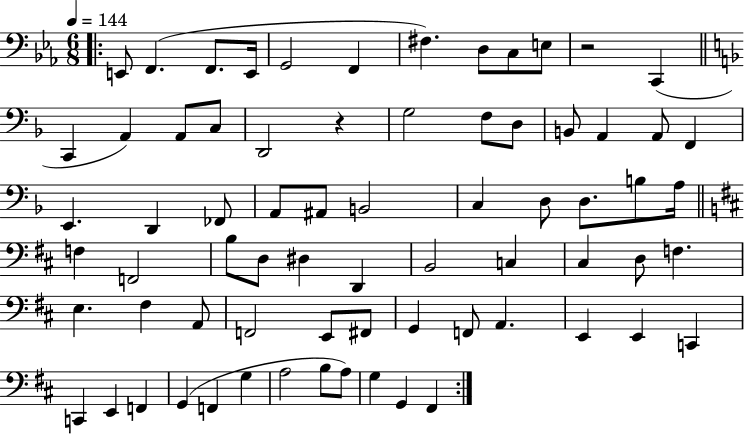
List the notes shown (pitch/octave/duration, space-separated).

E2/e F2/q. F2/e. E2/s G2/h F2/q F#3/q. D3/e C3/e E3/e R/h C2/q C2/q A2/q A2/e C3/e D2/h R/q G3/h F3/e D3/e B2/e A2/q A2/e F2/q E2/q. D2/q Fb2/e A2/e A#2/e B2/h C3/q D3/e D3/e. B3/e A3/s F3/q F2/h B3/e D3/e D#3/q D2/q B2/h C3/q C#3/q D3/e F3/q. E3/q. F#3/q A2/e F2/h E2/e F#2/e G2/q F2/e A2/q. E2/q E2/q C2/q C2/q E2/q F2/q G2/q F2/q G3/q A3/h B3/e A3/e G3/q G2/q F#2/q